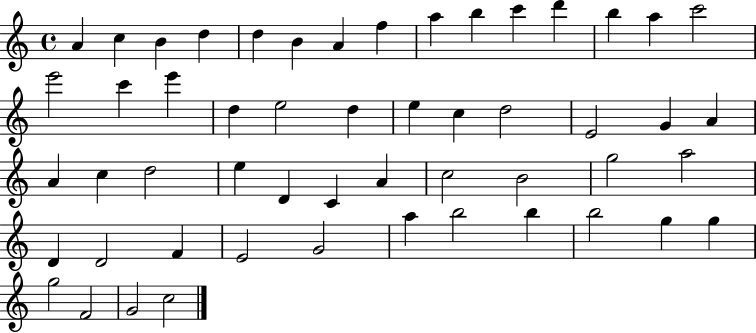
X:1
T:
M:C
L:1/8
K:C
A2 c2 B2 d2 | d2 B2 A2 f2 | a2 b2 c'2 d'2 | b2 a2 c'4 |
e'4 c'2 e'2 | d2 e4 d2 | e2 c2 d4 | E4 G2 A2 |
A2 c2 d4 | e2 D2 C2 A2 | c4 B4 | g4 a4 |
D2 D4 F2 | E4 G4 | a2 b4 b2 | b4 g2 g2 |
g4 F4 | G4 c4 |]